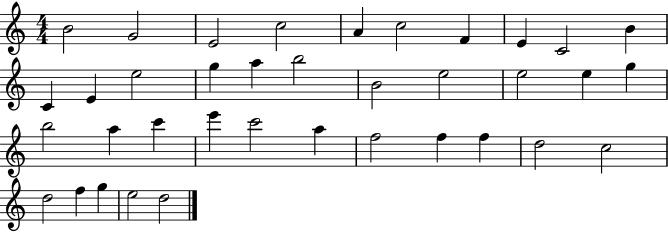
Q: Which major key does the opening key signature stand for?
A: C major